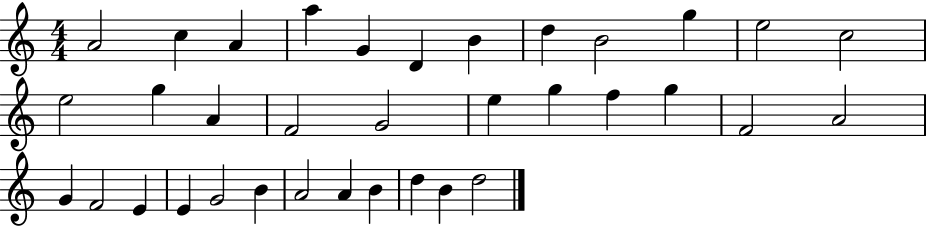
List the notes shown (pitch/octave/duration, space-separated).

A4/h C5/q A4/q A5/q G4/q D4/q B4/q D5/q B4/h G5/q E5/h C5/h E5/h G5/q A4/q F4/h G4/h E5/q G5/q F5/q G5/q F4/h A4/h G4/q F4/h E4/q E4/q G4/h B4/q A4/h A4/q B4/q D5/q B4/q D5/h